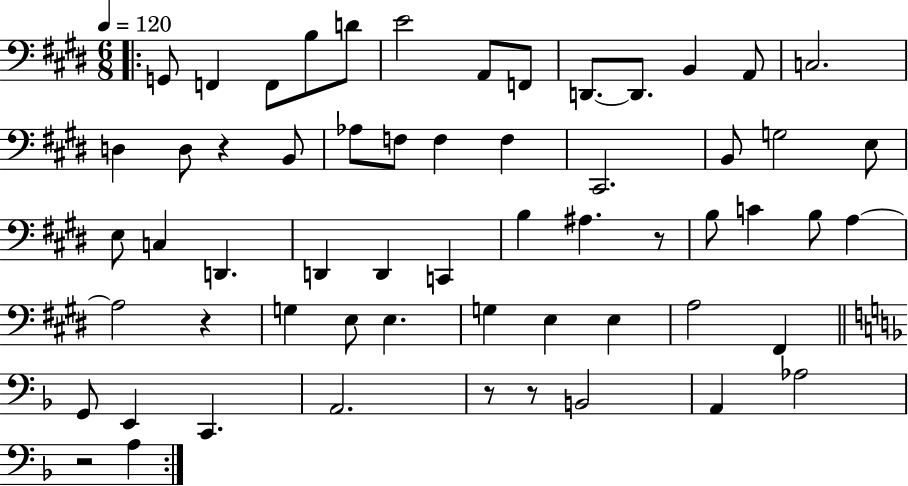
{
  \clef bass
  \numericTimeSignature
  \time 6/8
  \key e \major
  \tempo 4 = 120
  \repeat volta 2 { \bar ".|:" g,8 f,4 f,8 b8 d'8 | e'2 a,8 f,8 | d,8.~ d,8. b,4 a,8 | c2. | \break d4 d8 r4 b,8 | aes8 f8 f4 f4 | cis,2. | b,8 g2 e8 | \break e8 c4 d,4. | d,4 d,4 c,4 | b4 ais4. r8 | b8 c'4 b8 a4~ | \break a2 r4 | g4 e8 e4. | g4 e4 e4 | a2 fis,4 | \break \bar "||" \break \key f \major g,8 e,4 c,4. | a,2. | r8 r8 b,2 | a,4 aes2 | \break r2 a4 | }
}